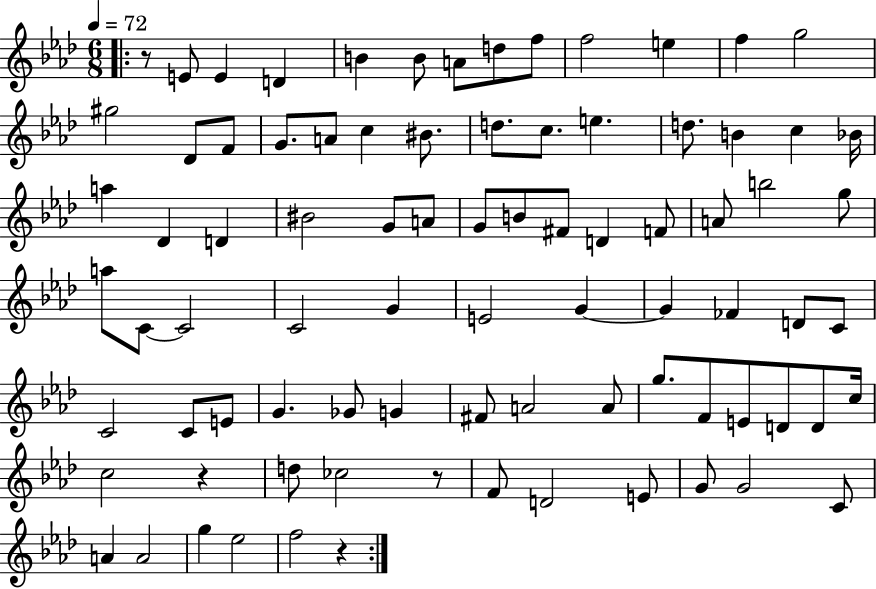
{
  \clef treble
  \numericTimeSignature
  \time 6/8
  \key aes \major
  \tempo 4 = 72
  \repeat volta 2 { \bar ".|:" r8 e'8 e'4 d'4 | b'4 b'8 a'8 d''8 f''8 | f''2 e''4 | f''4 g''2 | \break gis''2 des'8 f'8 | g'8. a'8 c''4 bis'8. | d''8. c''8. e''4. | d''8. b'4 c''4 bes'16 | \break a''4 des'4 d'4 | bis'2 g'8 a'8 | g'8 b'8 fis'8 d'4 f'8 | a'8 b''2 g''8 | \break a''8 c'8~ c'2 | c'2 g'4 | e'2 g'4~ | g'4 fes'4 d'8 c'8 | \break c'2 c'8 e'8 | g'4. ges'8 g'4 | fis'8 a'2 a'8 | g''8. f'8 e'8 d'8 d'8 c''16 | \break c''2 r4 | d''8 ces''2 r8 | f'8 d'2 e'8 | g'8 g'2 c'8 | \break a'4 a'2 | g''4 ees''2 | f''2 r4 | }
}